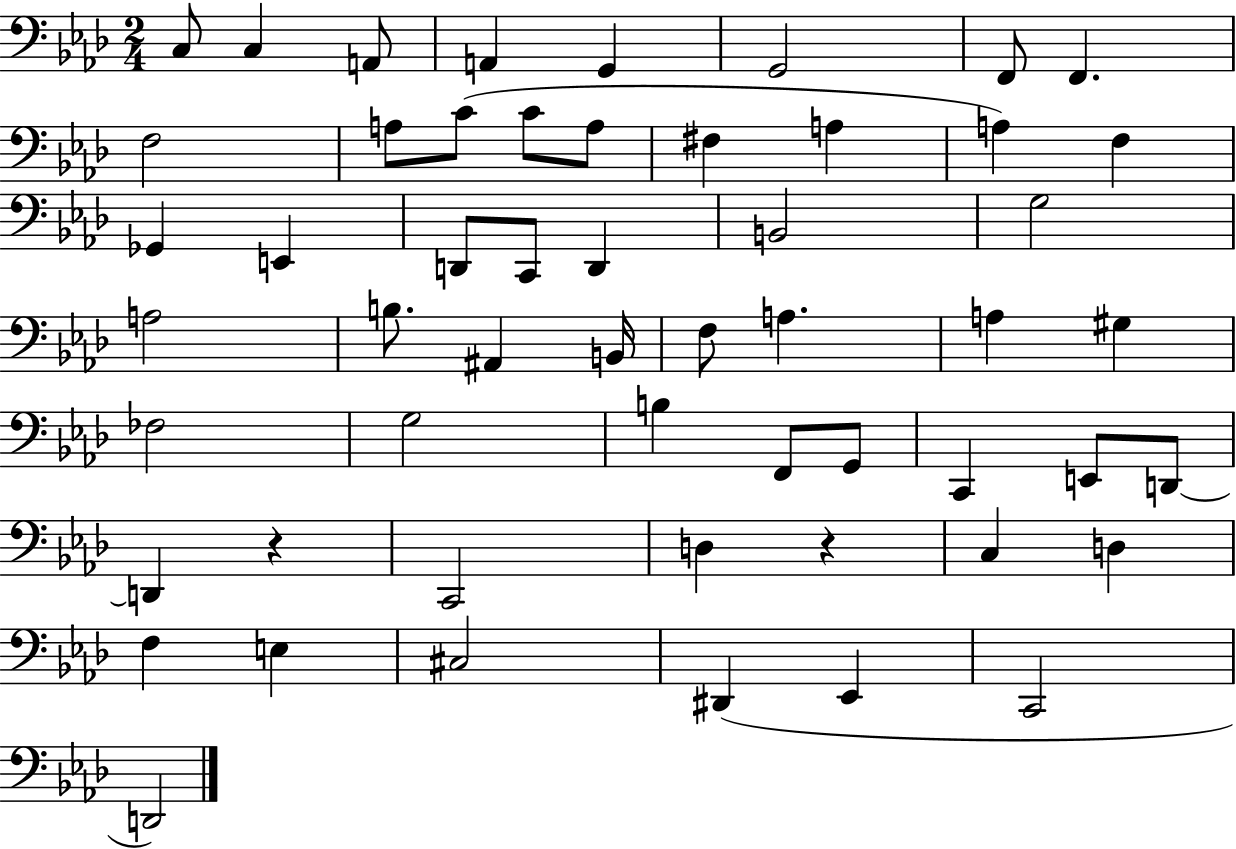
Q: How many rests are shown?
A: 2